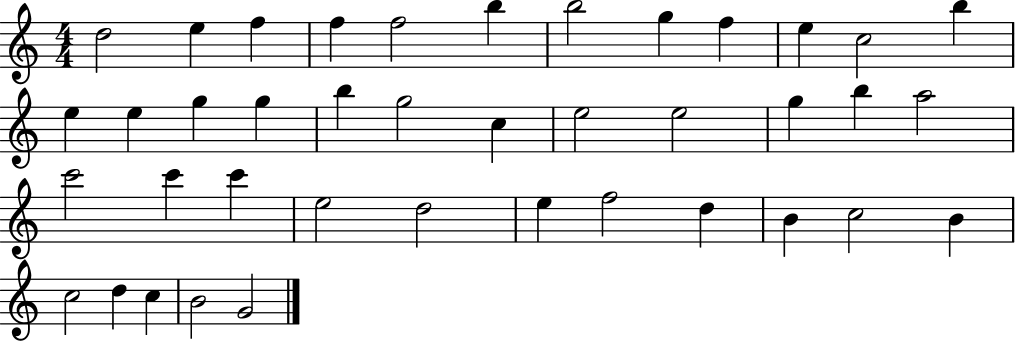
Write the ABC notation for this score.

X:1
T:
M:4/4
L:1/8
K:C
d4 e2 f2 | f2 f4 b2 | b4 g2 f2 | e2 c4 b2 |
e2 e2 g2 g2 | b2 g4 c2 | e4 e4 | g2 b2 a4 |
c'4 c'2 c'2 | e4 d4 | e2 f4 d2 | B2 c4 B2 |
c4 d2 c2 | B4 G4 |]